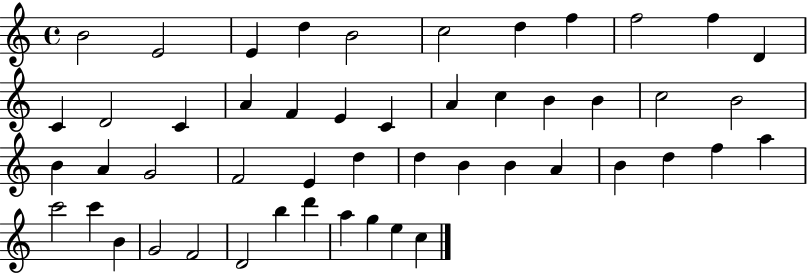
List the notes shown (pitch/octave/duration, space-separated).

B4/h E4/h E4/q D5/q B4/h C5/h D5/q F5/q F5/h F5/q D4/q C4/q D4/h C4/q A4/q F4/q E4/q C4/q A4/q C5/q B4/q B4/q C5/h B4/h B4/q A4/q G4/h F4/h E4/q D5/q D5/q B4/q B4/q A4/q B4/q D5/q F5/q A5/q C6/h C6/q B4/q G4/h F4/h D4/h B5/q D6/q A5/q G5/q E5/q C5/q